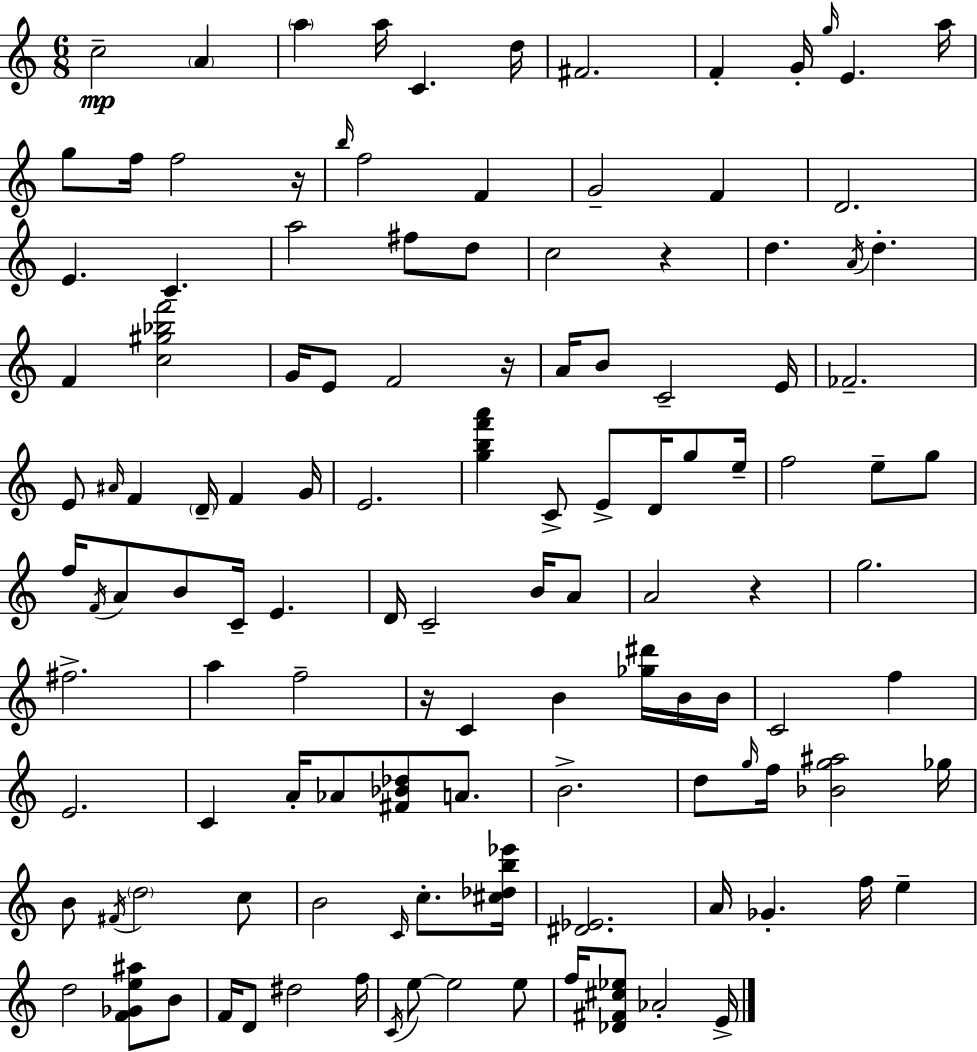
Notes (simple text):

C5/h A4/q A5/q A5/s C4/q. D5/s F#4/h. F4/q G4/s {G5/s} E4/q. A5/s G5/e F5/s F5/h R/s {B5/s} F5/h F4/q G4/h F4/q D4/h. E4/q. C4/q. A5/h F#5/e D5/e C5/h R/q D5/q. {A4/s} D5/q. F4/q [C5,G#5,Bb5,F6]/h G4/s E4/e F4/h R/s A4/s B4/e C4/h E4/s Fb4/h. E4/e {A#4/s} F4/q D4/s F4/q G4/s E4/h. [G5,B5,F6,A6]/q C4/e E4/e D4/s G5/e E5/s F5/h E5/e G5/e F5/s {F4/s} A4/e B4/e C4/s E4/q. D4/s C4/h B4/s A4/e A4/h R/q G5/h. F#5/h. A5/q F5/h R/s C4/q B4/q [Gb5,D#6]/s B4/s B4/s C4/h F5/q E4/h. C4/q A4/s Ab4/e [F#4,Bb4,Db5]/e A4/e. B4/h. D5/e {G5/s} F5/s [Bb4,G5,A#5]/h Gb5/s B4/e {F#4/s} D5/h C5/e B4/h {C4/s} C5/e. [C#5,Db5,B5,Eb6]/s [D#4,Eb4]/h. A4/s Gb4/q. F5/s E5/q D5/h [F4,Gb4,E5,A#5]/e B4/e F4/s D4/e D#5/h F5/s {C4/s} E5/e E5/h E5/e F5/s [Db4,F#4,C#5,Eb5]/e Ab4/h E4/s